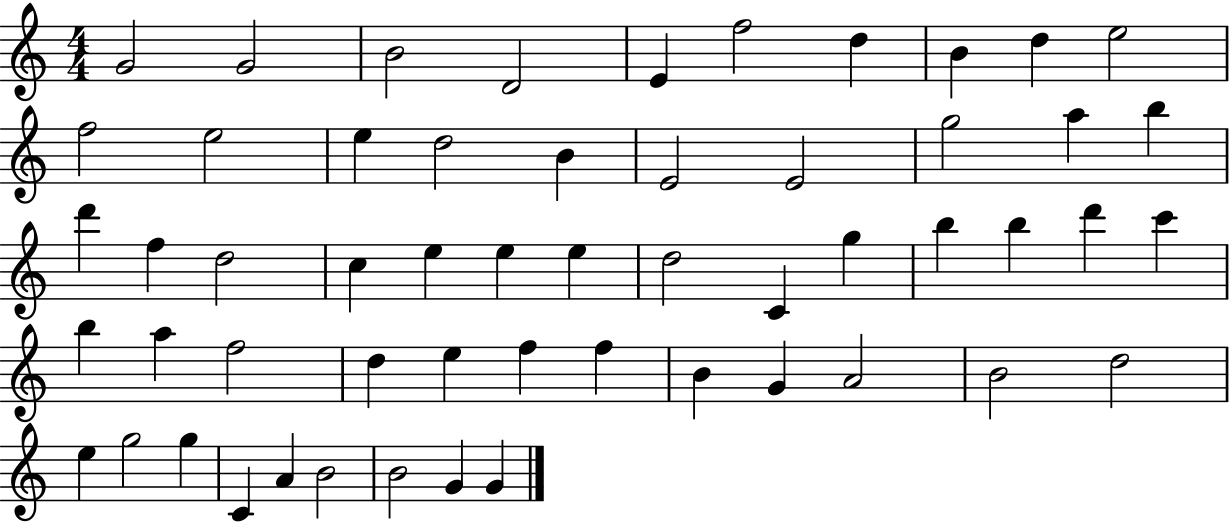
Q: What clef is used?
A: treble